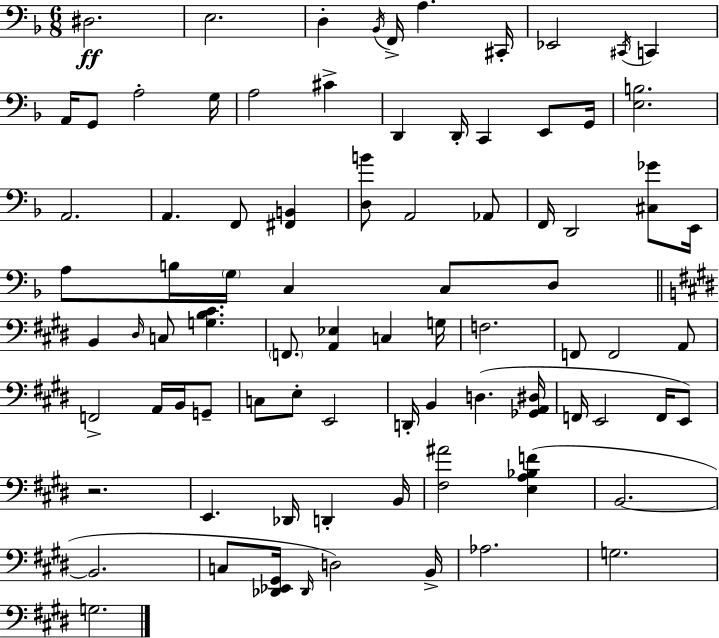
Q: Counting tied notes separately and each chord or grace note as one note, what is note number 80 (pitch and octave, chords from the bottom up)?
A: Ab3